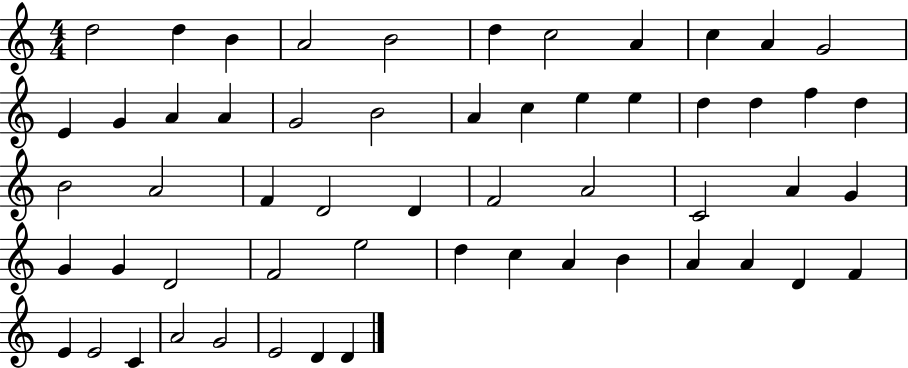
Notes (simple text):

D5/h D5/q B4/q A4/h B4/h D5/q C5/h A4/q C5/q A4/q G4/h E4/q G4/q A4/q A4/q G4/h B4/h A4/q C5/q E5/q E5/q D5/q D5/q F5/q D5/q B4/h A4/h F4/q D4/h D4/q F4/h A4/h C4/h A4/q G4/q G4/q G4/q D4/h F4/h E5/h D5/q C5/q A4/q B4/q A4/q A4/q D4/q F4/q E4/q E4/h C4/q A4/h G4/h E4/h D4/q D4/q